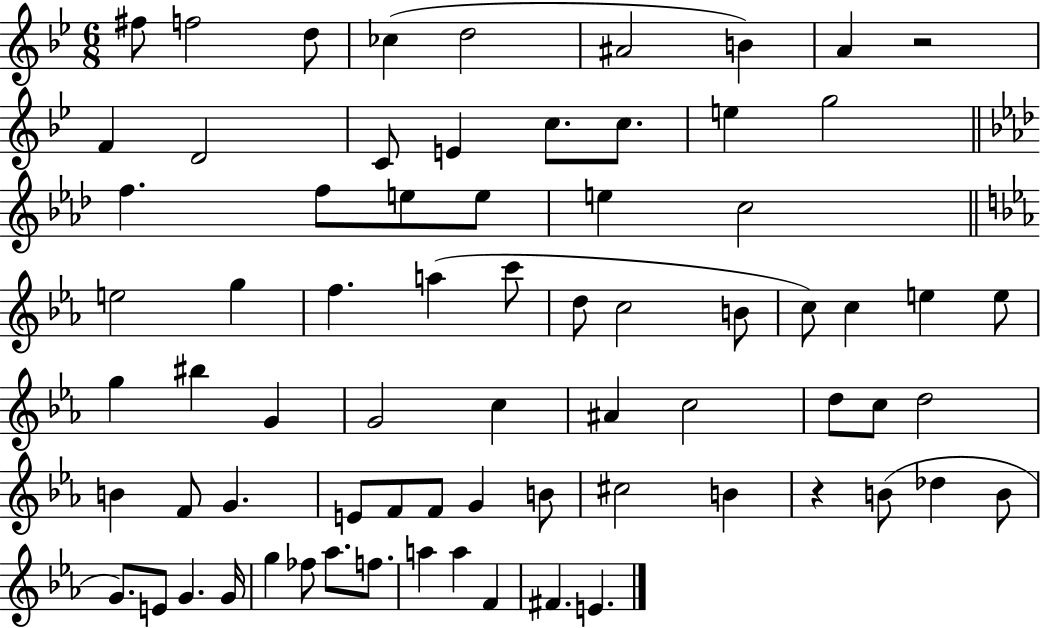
F#5/e F5/h D5/e Cb5/q D5/h A#4/h B4/q A4/q R/h F4/q D4/h C4/e E4/q C5/e. C5/e. E5/q G5/h F5/q. F5/e E5/e E5/e E5/q C5/h E5/h G5/q F5/q. A5/q C6/e D5/e C5/h B4/e C5/e C5/q E5/q E5/e G5/q B#5/q G4/q G4/h C5/q A#4/q C5/h D5/e C5/e D5/h B4/q F4/e G4/q. E4/e F4/e F4/e G4/q B4/e C#5/h B4/q R/q B4/e Db5/q B4/e G4/e. E4/e G4/q. G4/s G5/q Fb5/e Ab5/e. F5/e. A5/q A5/q F4/q F#4/q. E4/q.